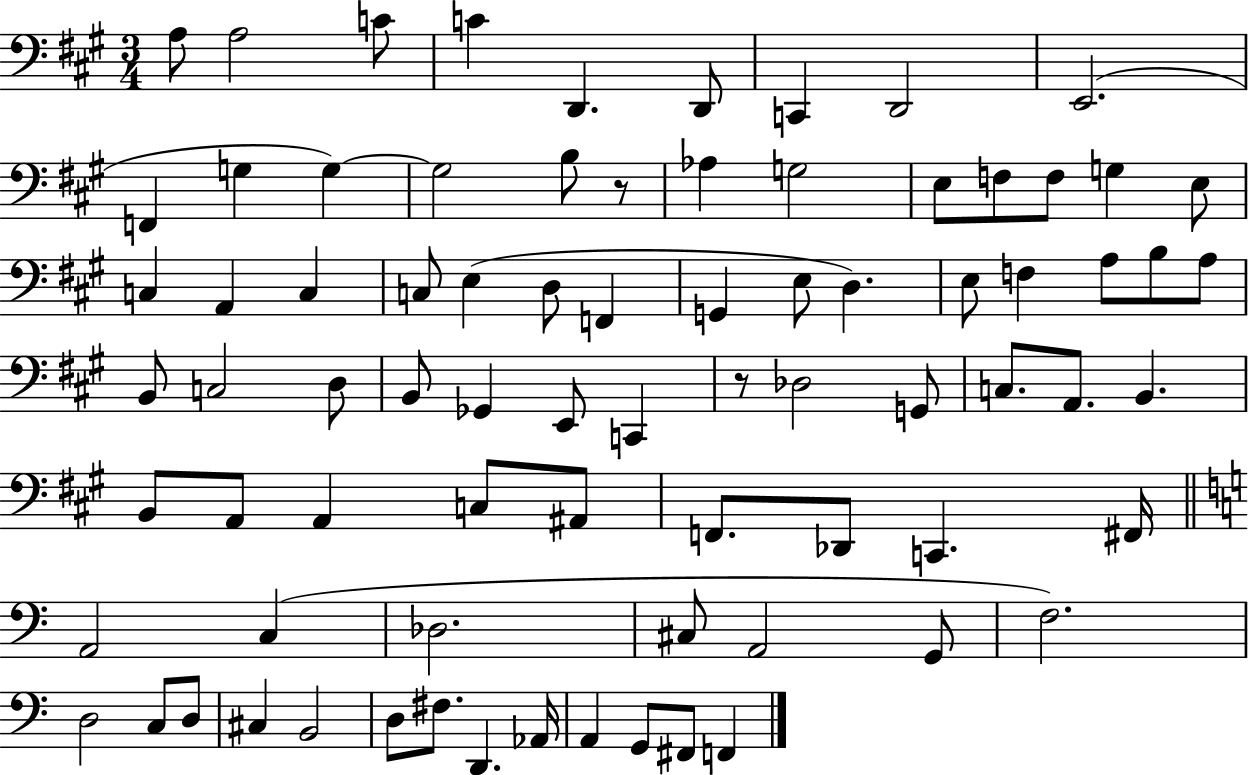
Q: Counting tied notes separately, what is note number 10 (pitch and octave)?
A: F2